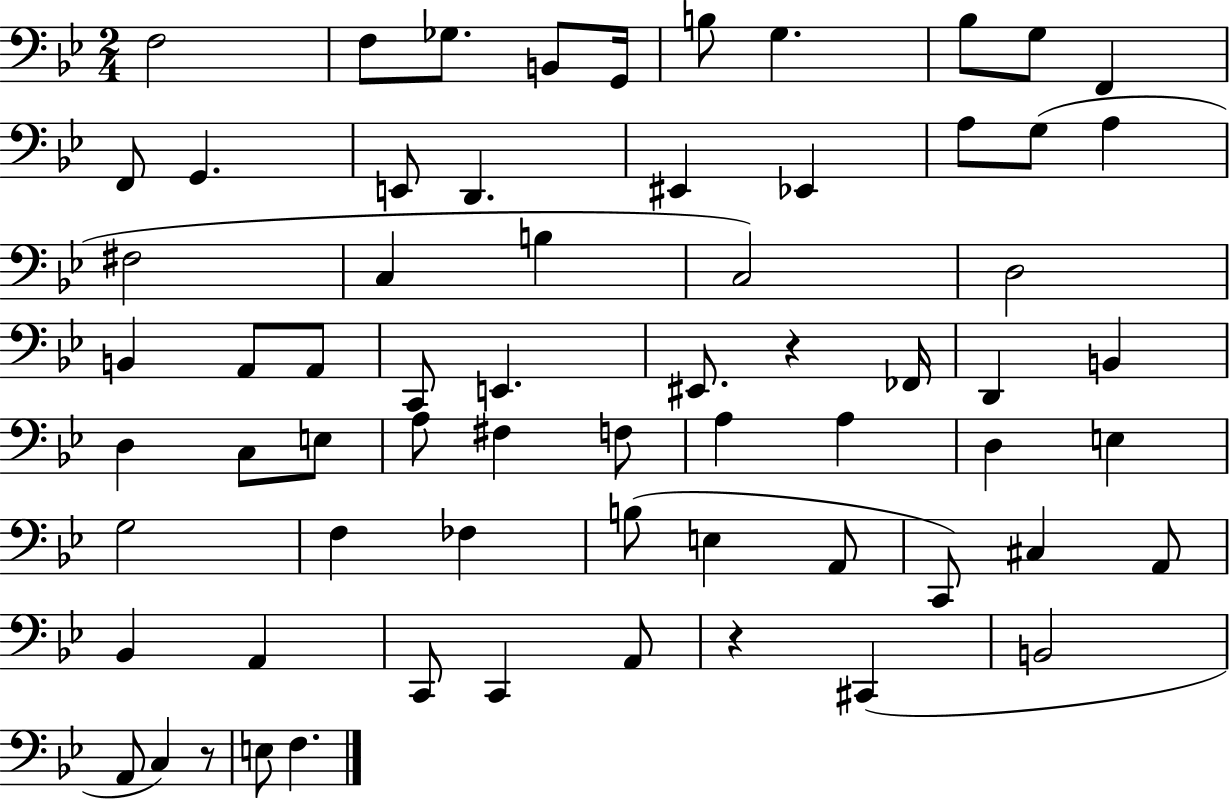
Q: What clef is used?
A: bass